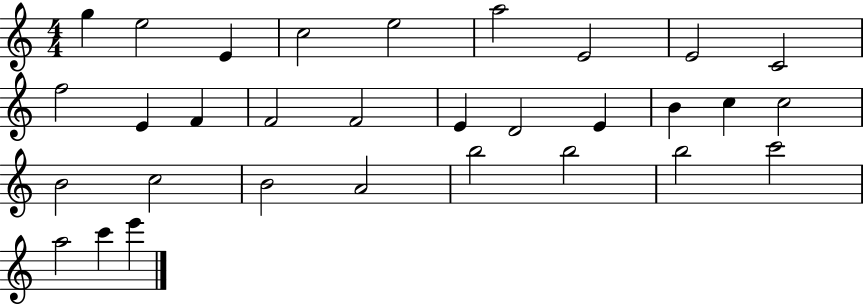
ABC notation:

X:1
T:
M:4/4
L:1/8
K:C
g2 e4 E2 | c4 e4 | a4 E4 | E4 C4 |
f4 E2 F2 | F4 F4 | E2 D4 E2 | B2 c2 c4 |
B4 c4 | B4 A4 | b4 b4 | b4 c'4 |
a4 c'2 e'2 |]